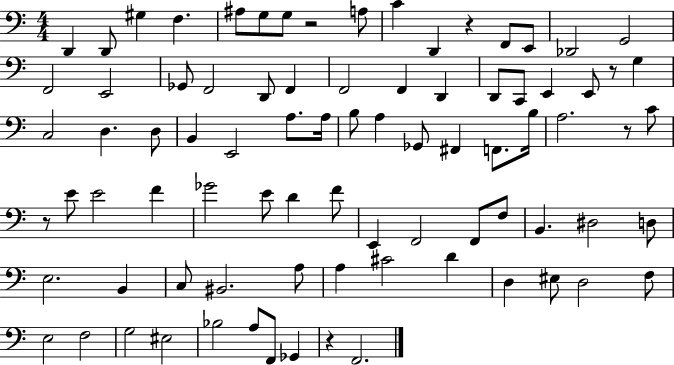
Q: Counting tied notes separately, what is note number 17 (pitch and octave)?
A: Gb2